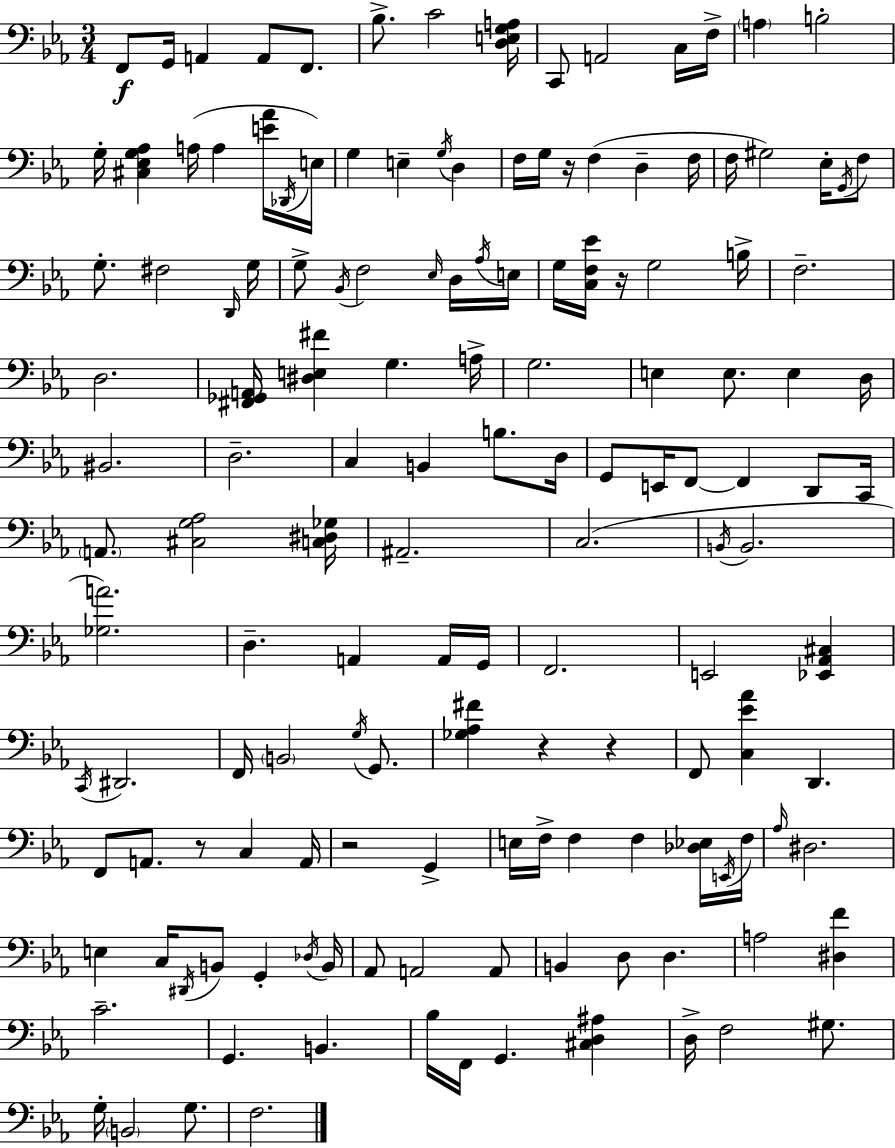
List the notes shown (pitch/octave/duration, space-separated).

F2/e G2/s A2/q A2/e F2/e. Bb3/e. C4/h [D3,E3,G3,A3]/s C2/e A2/h C3/s F3/s A3/q B3/h G3/s [C#3,Eb3,G3,Ab3]/q A3/s A3/q [E4,Ab4]/s {Db2/s} E3/s G3/q E3/q {G3/s} D3/q F3/s G3/s R/s F3/q D3/q F3/s F3/s G#3/h Eb3/s {G2/s} F3/e G3/e. F#3/h {D2/s} G3/s G3/e {Bb2/s} F3/h {Eb3/s} D3/s {Ab3/s} E3/s G3/s [C3,F3,Eb4]/s R/s G3/h B3/s F3/h. D3/h. [F#2,Gb2,A2]/s [D#3,E3,F#4]/q G3/q. A3/s G3/h. E3/q E3/e. E3/q D3/s B#2/h. D3/h. C3/q B2/q B3/e. D3/s G2/e E2/s F2/e F2/q D2/e C2/s A2/e. [C#3,G3,Ab3]/h [C3,D#3,Gb3]/s A#2/h. C3/h. {B2/s} B2/h. [Gb3,A4]/h. D3/q. A2/q A2/s G2/s F2/h. E2/h [Eb2,Ab2,C#3]/q {C2/s} D#2/h. F2/s B2/h {G3/s} G2/e. [Gb3,Ab3,F#4]/q R/q R/q F2/e [C3,Eb4,Ab4]/q D2/q. F2/e A2/e. R/e C3/q A2/s R/h G2/q E3/s F3/s F3/q F3/q [Db3,Eb3]/s {E2/s} F3/s {Ab3/s} D#3/h. E3/q C3/s {D#2/s} B2/e G2/q {Db3/s} B2/s Ab2/e A2/h A2/e B2/q D3/e D3/q. A3/h [D#3,F4]/q C4/h. G2/q. B2/q. Bb3/s F2/s G2/q. [C#3,D3,A#3]/q D3/s F3/h G#3/e. G3/s B2/h G3/e. F3/h.